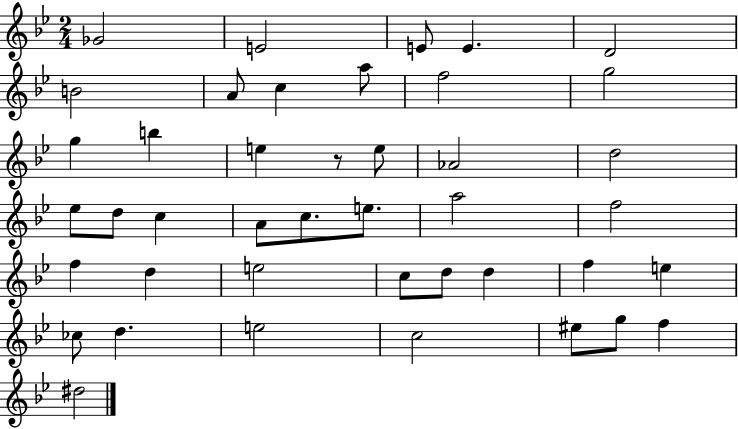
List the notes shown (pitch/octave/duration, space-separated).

Gb4/h E4/h E4/e E4/q. D4/h B4/h A4/e C5/q A5/e F5/h G5/h G5/q B5/q E5/q R/e E5/e Ab4/h D5/h Eb5/e D5/e C5/q A4/e C5/e. E5/e. A5/h F5/h F5/q D5/q E5/h C5/e D5/e D5/q F5/q E5/q Cb5/e D5/q. E5/h C5/h E#5/e G5/e F5/q D#5/h